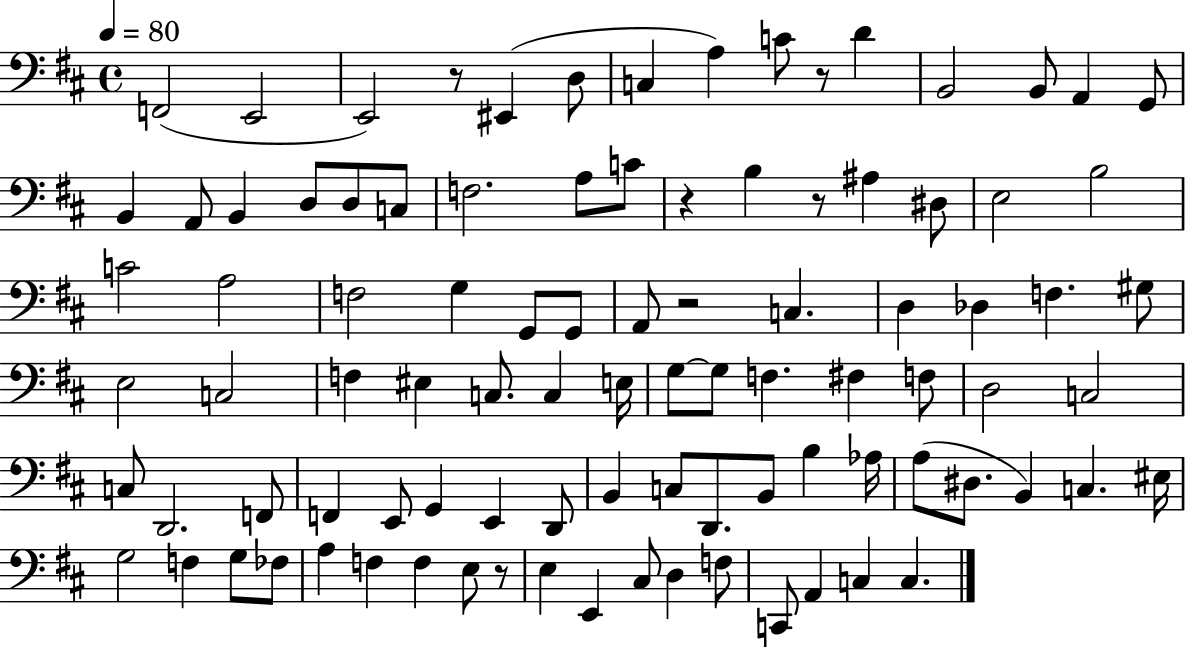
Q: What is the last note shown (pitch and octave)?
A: C3